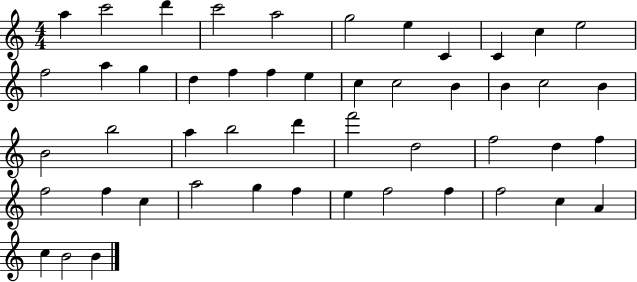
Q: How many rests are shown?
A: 0